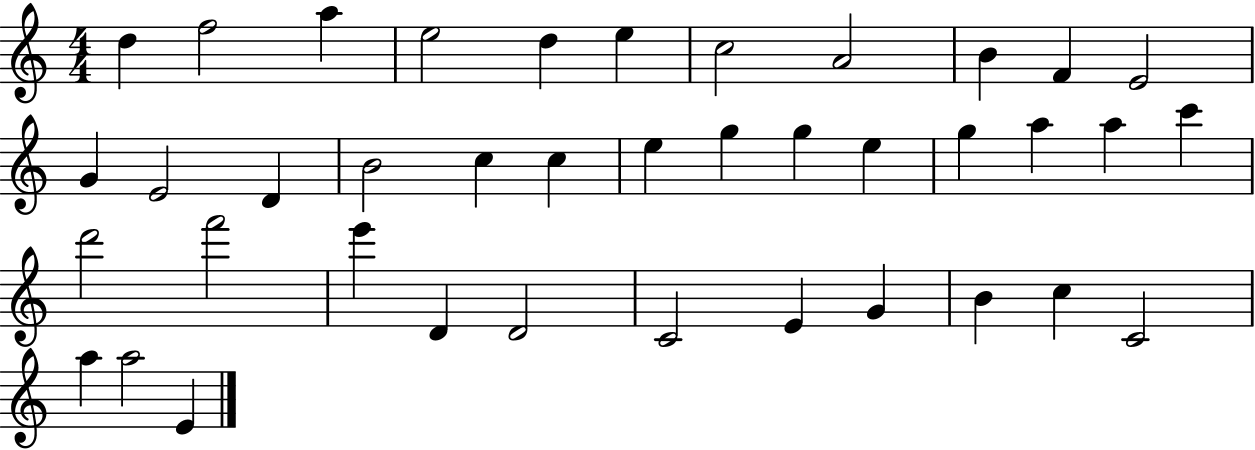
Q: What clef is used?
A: treble